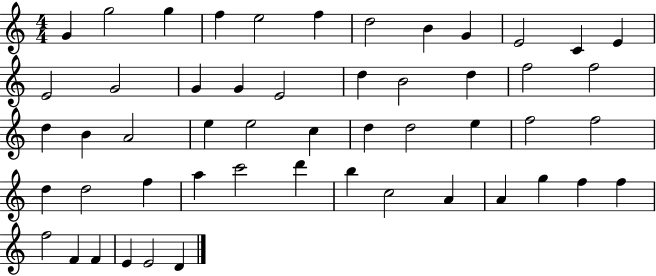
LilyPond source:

{
  \clef treble
  \numericTimeSignature
  \time 4/4
  \key c \major
  g'4 g''2 g''4 | f''4 e''2 f''4 | d''2 b'4 g'4 | e'2 c'4 e'4 | \break e'2 g'2 | g'4 g'4 e'2 | d''4 b'2 d''4 | f''2 f''2 | \break d''4 b'4 a'2 | e''4 e''2 c''4 | d''4 d''2 e''4 | f''2 f''2 | \break d''4 d''2 f''4 | a''4 c'''2 d'''4 | b''4 c''2 a'4 | a'4 g''4 f''4 f''4 | \break f''2 f'4 f'4 | e'4 e'2 d'4 | \bar "|."
}